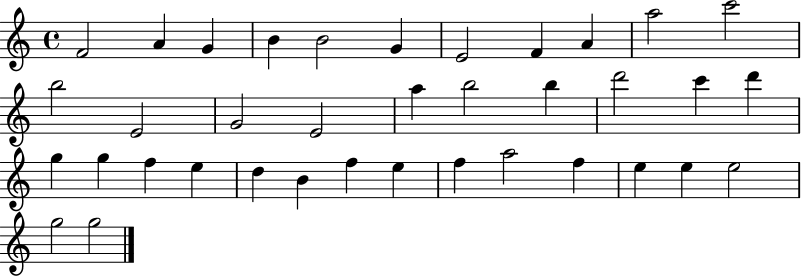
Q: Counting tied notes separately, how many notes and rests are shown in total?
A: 37